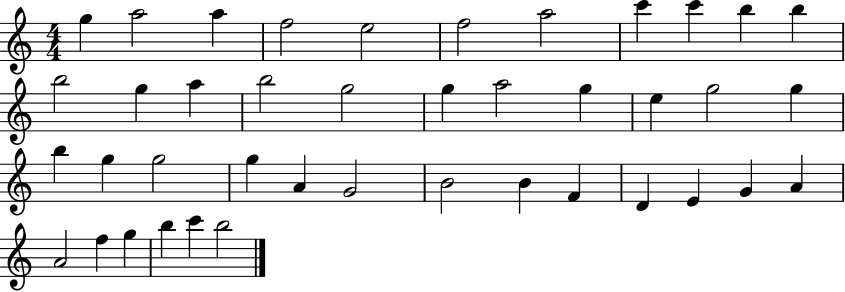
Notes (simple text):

G5/q A5/h A5/q F5/h E5/h F5/h A5/h C6/q C6/q B5/q B5/q B5/h G5/q A5/q B5/h G5/h G5/q A5/h G5/q E5/q G5/h G5/q B5/q G5/q G5/h G5/q A4/q G4/h B4/h B4/q F4/q D4/q E4/q G4/q A4/q A4/h F5/q G5/q B5/q C6/q B5/h